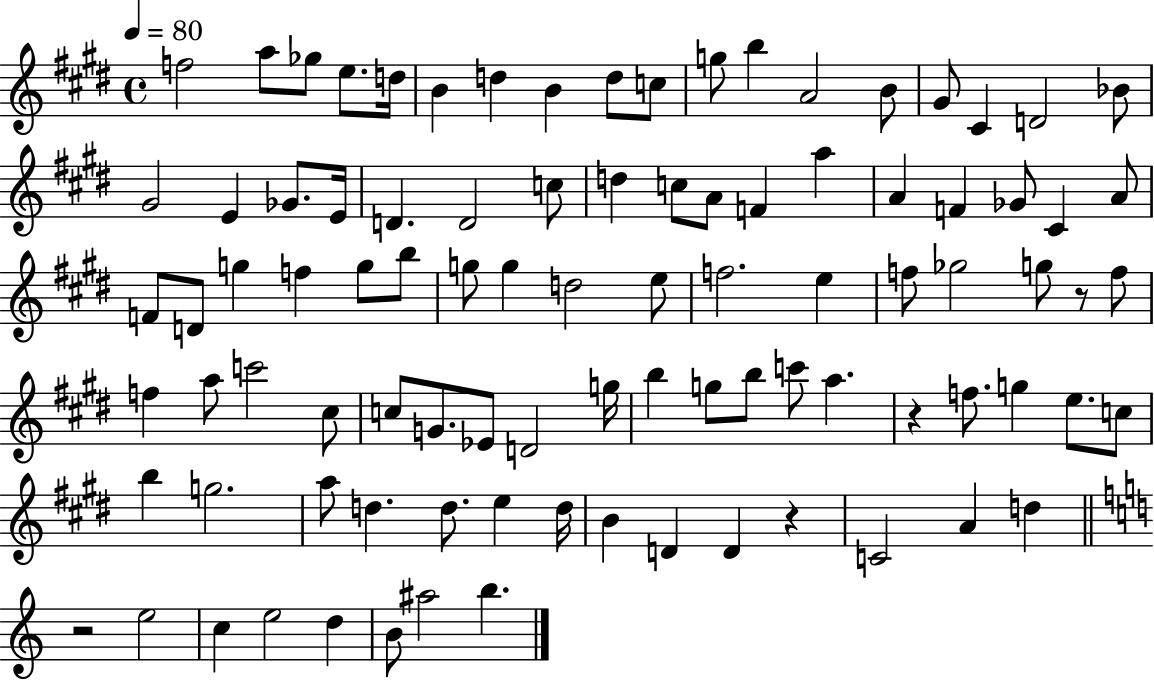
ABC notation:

X:1
T:
M:C
L:1/8
Q:1/4=80
K:E
=f4 a _g e3/2 =d/2 | B2 =d2 B2 =d =c | =g b2 A4 B | G C2 =D4 _B |
G4 E2 _G3/2 E/2 | =D3 =D4 =c | =d2 =c A =F2 a2 | A2 =F2 _G C2 A |
=F =D =g2 =f2 =g b | =g =g2 =d4 e | =f6 e2 | =f _g4 =g z =f |
=f2 a =c'4 ^c | =c =G3/2 _E =D4 =g/2 | b2 =g b =c' a3 | z2 =f3/2 =g2 e3/2 =c |
b2 =g6 | a =d3 =d3/2 e2 =d/2 | B2 =D2 =D2 z2 | =C4 A2 =d2 ||
K:C
z4 e4 | c2 e4 d2 | B ^a4 b3 |]